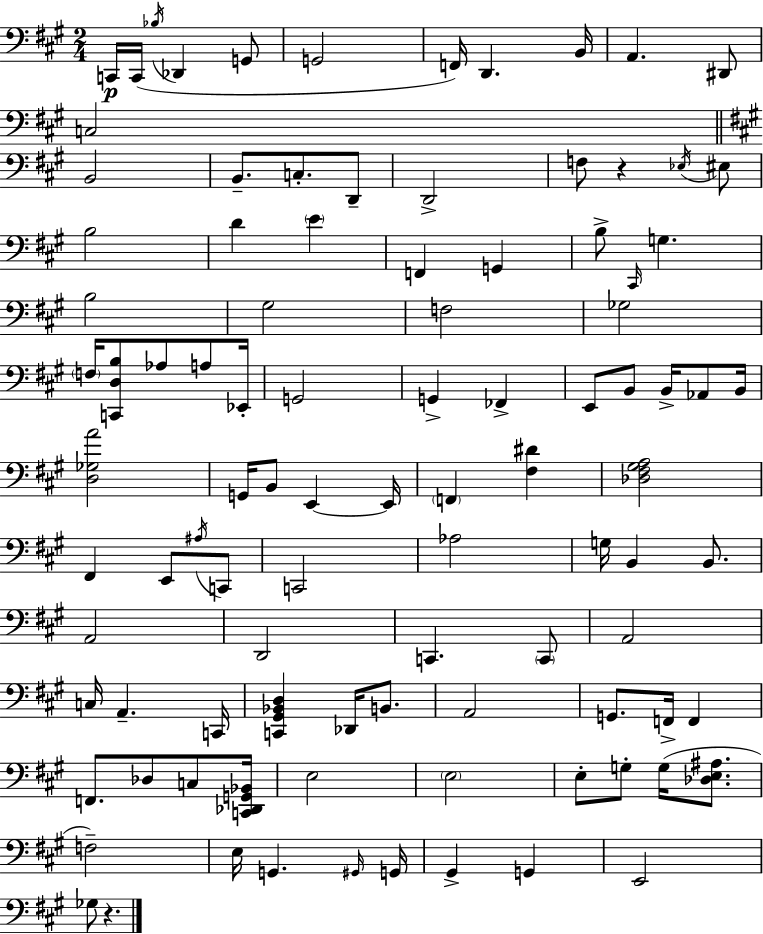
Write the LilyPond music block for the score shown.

{
  \clef bass
  \numericTimeSignature
  \time 2/4
  \key a \major
  c,16\p c,16( \acciaccatura { bes16 } des,4 g,8 | g,2 | f,16) d,4. b,16 | a,4. dis,8 | \break c2 | \bar "||" \break \key a \major b,2 | b,8.-- c8.-. d,8-- | d,2-> | f8 r4 \acciaccatura { ees16 } eis8 | \break b2 | d'4 \parenthesize e'4 | f,4 g,4 | b8-> \grace { cis,16 } g4. | \break b2 | gis2 | f2 | ges2 | \break \parenthesize f16 <c, d b>8 aes8 a8 ees,16-. | g,2 | g,4-> fes,4-> | e,8 b,8 b,16-> aes,8 b,16 | \break <d ges a'>2 | g,16 b,8 e,4~ e,16 | \parenthesize f,4 <fis dis'>4 | <des fis gis a>2 | \break fis,4 e,8 \acciaccatura { ais16 } c,8 | c,2 | aes2 | g16 b,4 b,8. | \break a,2 | d,2 | c,4. \parenthesize c,8 | a,2 | \break c16 a,4.-- c,16 | <c, gis, bes, d>4 des,16 b,8. | a,2 | g,8. f,16-> f,4 | \break f,8. des8 c8 <c, des, g, bes,>16 | e2 | \parenthesize e2 | e8-. g8-. g16( <des e ais>8. | \break f2--) | e16 g,4. \grace { gis,16 } g,16 | gis,4-> g,4 | e,2 | \break ges8 r4. | \bar "|."
}